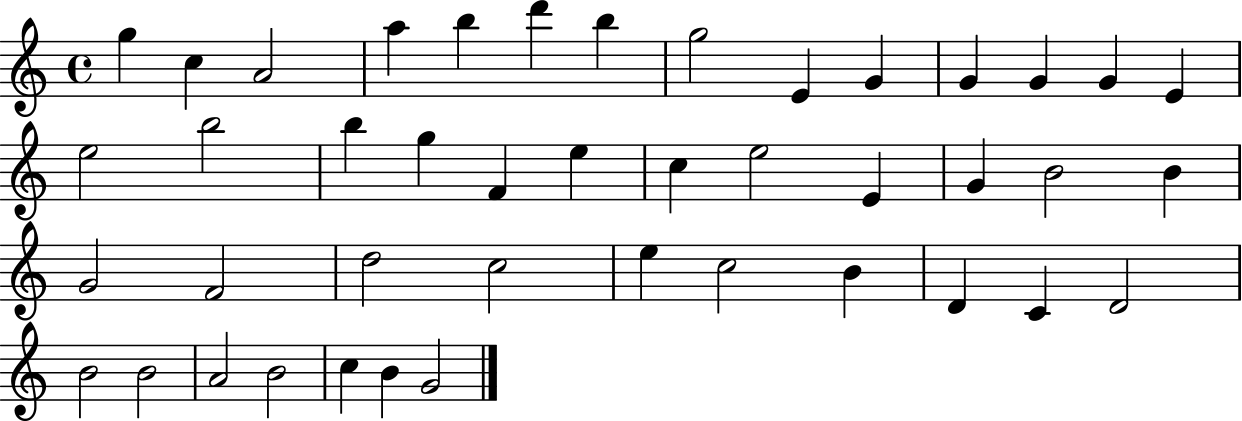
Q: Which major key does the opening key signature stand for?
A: C major